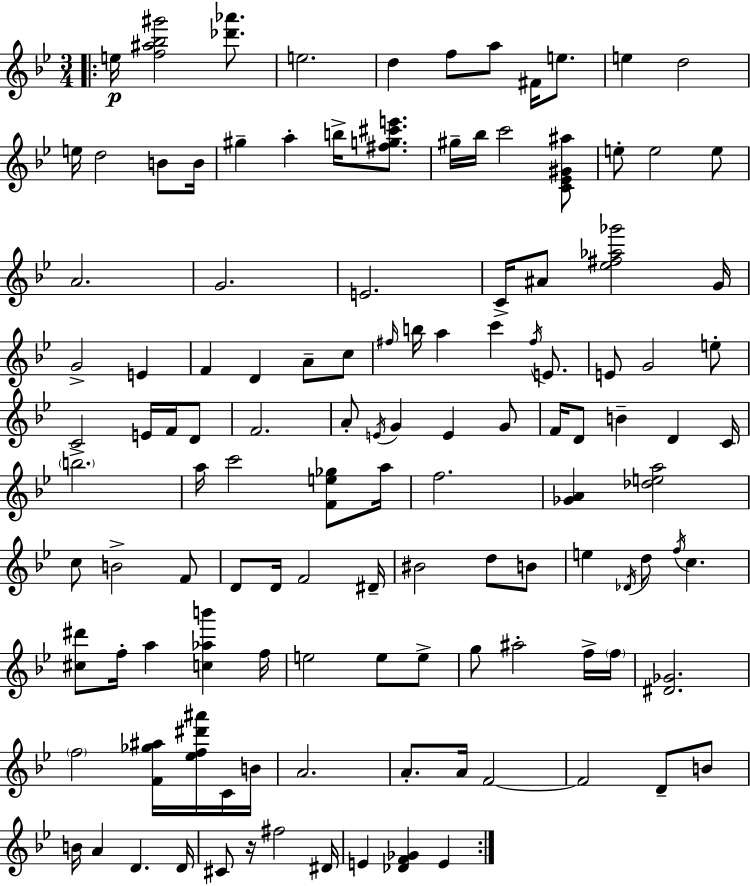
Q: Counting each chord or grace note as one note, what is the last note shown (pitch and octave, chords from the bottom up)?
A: E4